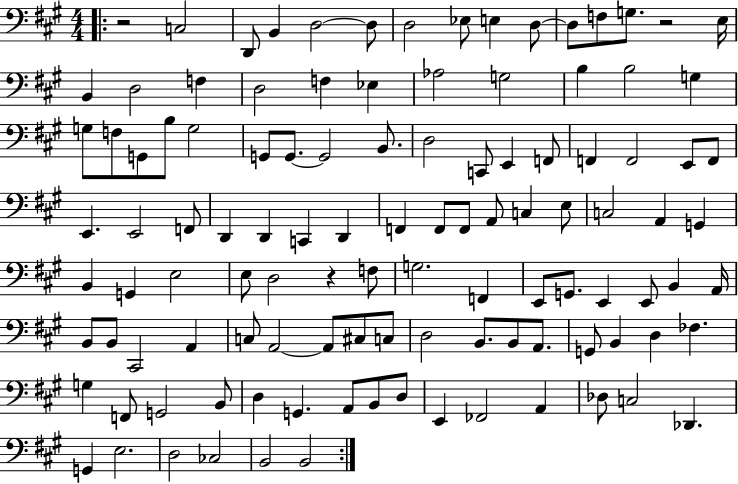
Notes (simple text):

R/h C3/h D2/e B2/q D3/h D3/e D3/h Eb3/e E3/q D3/e D3/e F3/e G3/e. R/h E3/s B2/q D3/h F3/q D3/h F3/q Eb3/q Ab3/h G3/h B3/q B3/h G3/q G3/e F3/e G2/e B3/e G3/h G2/e G2/e. G2/h B2/e. D3/h C2/e E2/q F2/e F2/q F2/h E2/e F2/e E2/q. E2/h F2/e D2/q D2/q C2/q D2/q F2/q F2/e F2/e A2/e C3/q E3/e C3/h A2/q G2/q B2/q G2/q E3/h E3/e D3/h R/q F3/e G3/h. F2/q E2/e G2/e. E2/q E2/e B2/q A2/s B2/e B2/e C#2/h A2/q C3/e A2/h A2/e C#3/e C3/e D3/h B2/e. B2/e A2/e. G2/e B2/q D3/q Fb3/q. G3/q F2/e G2/h B2/e D3/q G2/q. A2/e B2/e D3/e E2/q Fb2/h A2/q Db3/e C3/h Db2/q. G2/q E3/h. D3/h Cb3/h B2/h B2/h